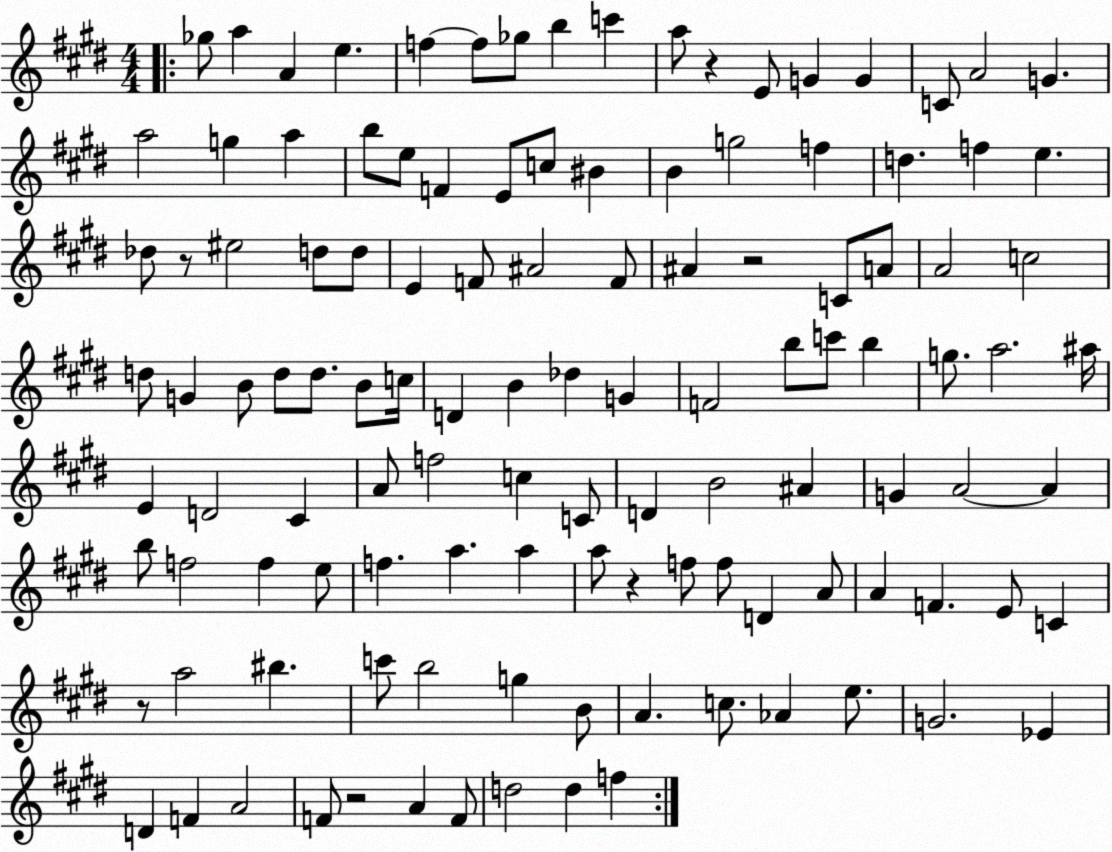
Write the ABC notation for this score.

X:1
T:
M:4/4
L:1/8
K:E
|: _g a2 A2 e3 | =f2- =f _g b2 =c'2 | a z2 E =G2 =G2 | =C A4 =G3 |
a4 =g2 a2 | b e =F2 E =c ^B2 | B2 =g4 =f2 | =d3 =f2 e3 |
_d z ^e4 =d =d | E2 =F ^A4 =F | ^A2 z4 =C =A | A4 =c4 |
=d =G2 B =d =d3/2 B =c/2 | =D2 B2 _d2 =G2 | =F4 b =c' b2 | =g3/2 a6 ^a/2 |
E2 =D4 C2 | A =f4 =c2 =C | =D2 B4 ^A2 | =G2 A4- A2 |
b =f4 =f2 e | =f3 a3 a2 | a z2 =f =f =D2 A | A2 =F3 E =C2 |
z a4 ^b3 | =c' b4 =g2 B | A3 =c3/2 _A2 e3/2 | =G6 _E2 |
=D2 =F2 A4 | =F z4 A2 =F | =d4 =d2 =f2 :|